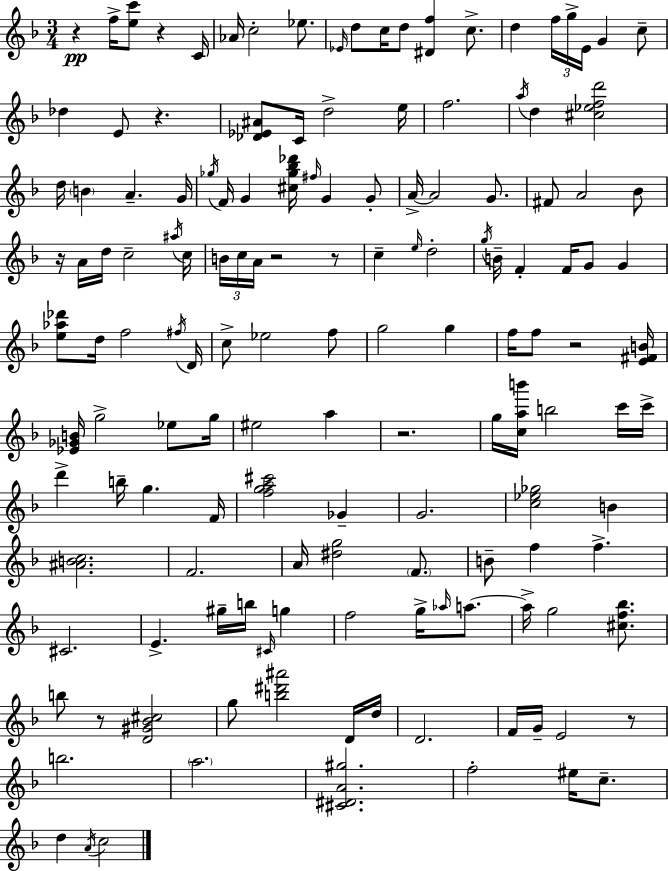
{
  \clef treble
  \numericTimeSignature
  \time 3/4
  \key f \major
  r4\pp f''16-> <e'' c'''>8 r4 c'16 | aes'16 c''2-. ees''8. | \grace { ees'16 } d''8 c''16 d''8 <dis' f''>4 c''8.-> | d''4 \tuplet 3/2 { f''16 g''16-> e'16 } g'4 c''8-- | \break des''4 e'8 r4. | <des' ees' ais'>8 c'16 d''2-> e''16 | f''2. | \acciaccatura { a''16 } d''4 <cis'' ees'' f'' d'''>2 | \break d''16 \parenthesize b'4 a'4.-- g'16 | \acciaccatura { ges''16 } f'16 g'4 <cis'' ges'' bes'' des'''>16 \grace { fis''16 } g'4 g'8-. | a'16->~ a'2 g'8. | fis'8 a'2 bes'8 | \break r16 a'16 d''16 c''2-- \acciaccatura { ais''16 } c''16 | \tuplet 3/2 { b'16 c''16 a'16 } r2 r8 | c''4-- \grace { e''16 } d''2-. | \acciaccatura { g''16 } b'16-- f'4-. f'16 g'8 g'4 | \break <e'' aes'' des'''>8 d''16 f''2 \acciaccatura { fis''16 } d'16 | c''8-> ees''2 f''8 | g''2 g''4 | f''16 f''8 r2 <e' fis' b'>16 | \break <ees' ges' b'>16 g''2-> ees''8 g''16 | eis''2 a''4 | r2. | g''16 <c'' a'' b'''>16 b''2 c'''16 c'''16-> | \break d'''4-> b''16-- g''4. f'16 | <f'' g'' a'' cis'''>2 ges'4-- | g'2. | <c'' ees'' ges''>2 b'4 | \break <ais' b' c''>2. | f'2. | a'16 <dis'' g''>2 \parenthesize f'8. | b'8-- f''4 f''4.-> | \break cis'2. | e'4.-> gis''16-- b''16 \grace { cis'16 } g''4 | f''2 g''16-> \grace { aes''16 } a''8.~ | a''16-> g''2 <cis'' f'' bes''>8. | \break b''8 r8 <d' gis' bes' cis''>2 | g''8 <b'' dis''' ais'''>2 d'16 d''16 | d'2. | f'16 g'16-- e'2 r8 | \break b''2. | \parenthesize a''2. | <cis' dis' a' gis''>2. | f''2-. eis''16 c''8.-- | \break d''4 \acciaccatura { a'16 } c''2 | \bar "|."
}